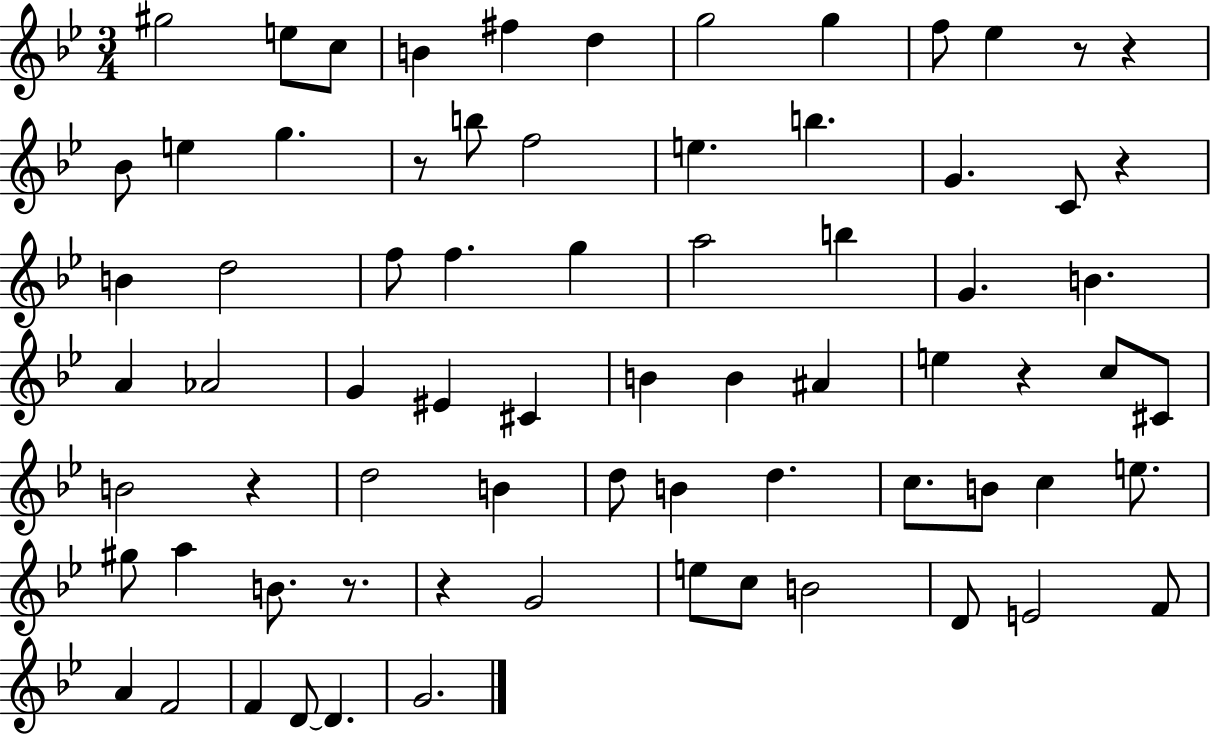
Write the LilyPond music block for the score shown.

{
  \clef treble
  \numericTimeSignature
  \time 3/4
  \key bes \major
  gis''2 e''8 c''8 | b'4 fis''4 d''4 | g''2 g''4 | f''8 ees''4 r8 r4 | \break bes'8 e''4 g''4. | r8 b''8 f''2 | e''4. b''4. | g'4. c'8 r4 | \break b'4 d''2 | f''8 f''4. g''4 | a''2 b''4 | g'4. b'4. | \break a'4 aes'2 | g'4 eis'4 cis'4 | b'4 b'4 ais'4 | e''4 r4 c''8 cis'8 | \break b'2 r4 | d''2 b'4 | d''8 b'4 d''4. | c''8. b'8 c''4 e''8. | \break gis''8 a''4 b'8. r8. | r4 g'2 | e''8 c''8 b'2 | d'8 e'2 f'8 | \break a'4 f'2 | f'4 d'8~ d'4. | g'2. | \bar "|."
}